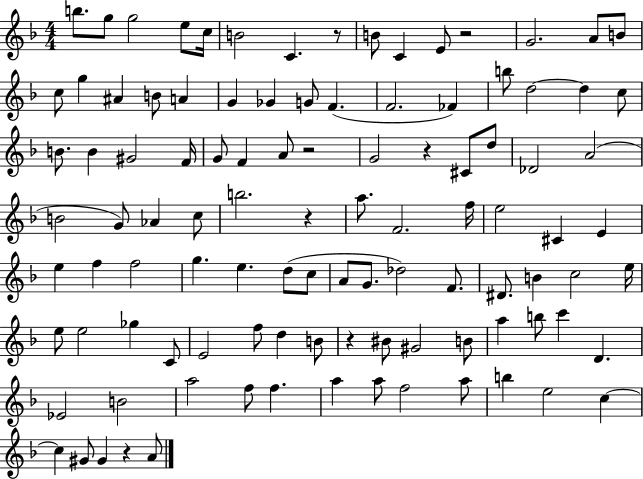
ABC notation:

X:1
T:
M:4/4
L:1/8
K:F
=b3/2 g g4 e c/2 | =B4 C3 z | =B C2 E z4 | G6 A =B |
c g2 ^A2 =B =A2 | G2 _G2 =G (F3 | F6 _F2) | =b d4- d2 c |
=B3/2 =B2 ^G4 F/2 | G F2 A z4 | G4 z2 ^C d | _D4 (A4 |
=B4 G) _A2 c | =b6 z2 | a3/2 F6 f/2 | e4 ^C2 E2 |
e2 f2 f4 | g3 e3 (d c | A G3/2 _d4) F3/2 | ^D3/2 =B2 c4 e/2 |
e e4 _g2 C | E4 f d2 =B | z2 ^B ^G4 =B | a2 =b c'2 D3 |
_E4 =B4 | a4 f f3 | a2 a f4 a | =b2 e4 c2- |
c2 ^G ^G2 z2 A |]